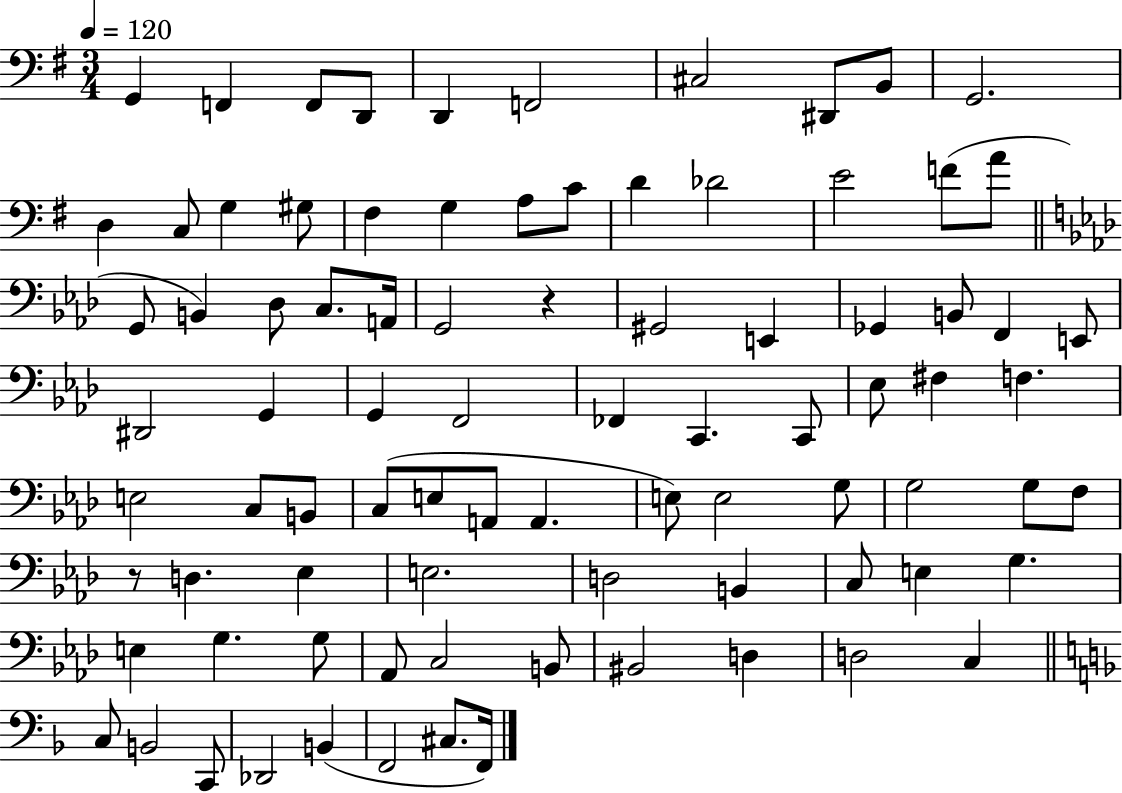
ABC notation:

X:1
T:
M:3/4
L:1/8
Q:1/4=120
K:G clef=bass
G,,2 =F,,2 =F,, D,, | D,,2 =F,,4 | ^C,4 ^D,, B,, | G,,6 |
D,2 C, G,2 ^G, | F,2 G,2 A, C | D2 _D4 | E4 (=F A ||
K:Ab clef=bass
G,, =B,,2) D, C,3/2 =A,,/2 | G,,4 z2 | ^G,,4 =E,,2 | _G,,2 =B,, F,,2 =E,, |
^D,,4 G,,2 | G,,2 F,,4 | _F,,2 C,,3 C,, | E, ^F,2 =F,3 |
=E,4 C, =B,, | (C, =E, =A,, =A,,3 | =E,) =E,4 G, | G,4 G, F, |
z =D,3 E,2 | =E,6 | =D,4 =B,,2 | C, =E,2 G,3 |
=E,2 G,3 G, | A,, C,4 =B,, | ^B,,4 =D,2 | =D,4 C,2 ||
K:Dm clef=bass
C, =B,,4 C,, | _D,,4 (=B,,2 | F,,4 ^C,3/2 F,,/2) |]